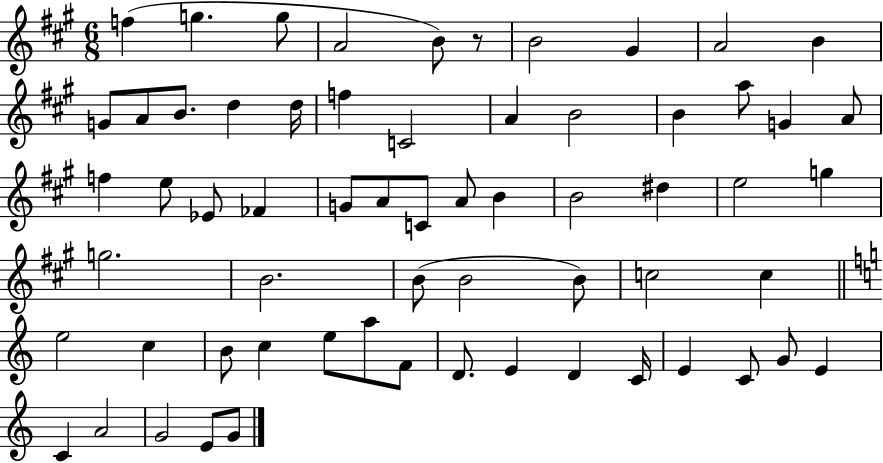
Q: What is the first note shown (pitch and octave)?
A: F5